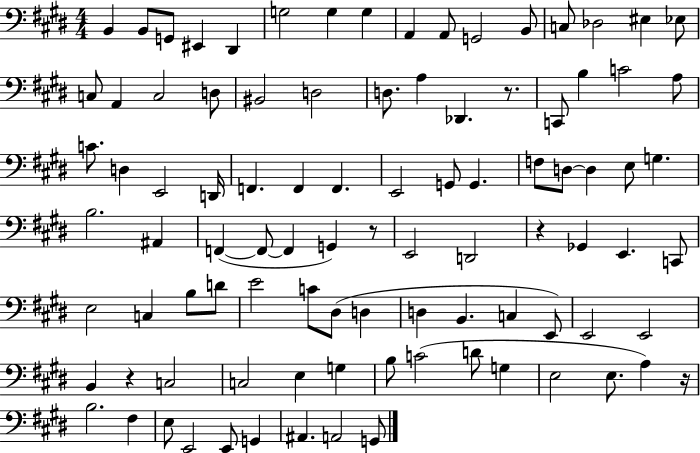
X:1
T:
M:4/4
L:1/8
K:E clef=bass
B,,2 B,, =G,, ^E,,2 D,,2 | =G,4 =G,2 =G,2 | A,,2 A,, =G,,4 B,, | =C, _D,4 ^E,2 _E, |
=C, A,,2 =C,4 =D, | ^B,,4 =D,4 | =D,3/2 A,2 _D,,3 z3/2 | =C,, B,2 =C4 A, |
=C3/2 =D,2 E,,4 =D,,/2 | =F,,3 =F,,2 =F,,3 | E,,4 =G,, =G,,3 | =F, =D,- =D,2 E, =G,3 |
B,6 ^A,,2 | (=F,,2- =F,,- =F,,2 =G,,2) z | E,,4 =D,,4 | z2 _G,,2 E,,3 =C,, |
E,4 =C,2 B, =D | E4 =C (D, =D,2 | =D,2 B,,3 =C,2 E,,) | E,,4 E,,4 |
B,,2 z2 =C,4 | =C,4 E,2 =G,2 | B, (=C4 =D =G,2 | E,4 E,3/2 A,2) z/2 |
B,6 F,2 | E, E,,4 E,, =G,,2 | ^A,,3 =A,,4 =G,, |]